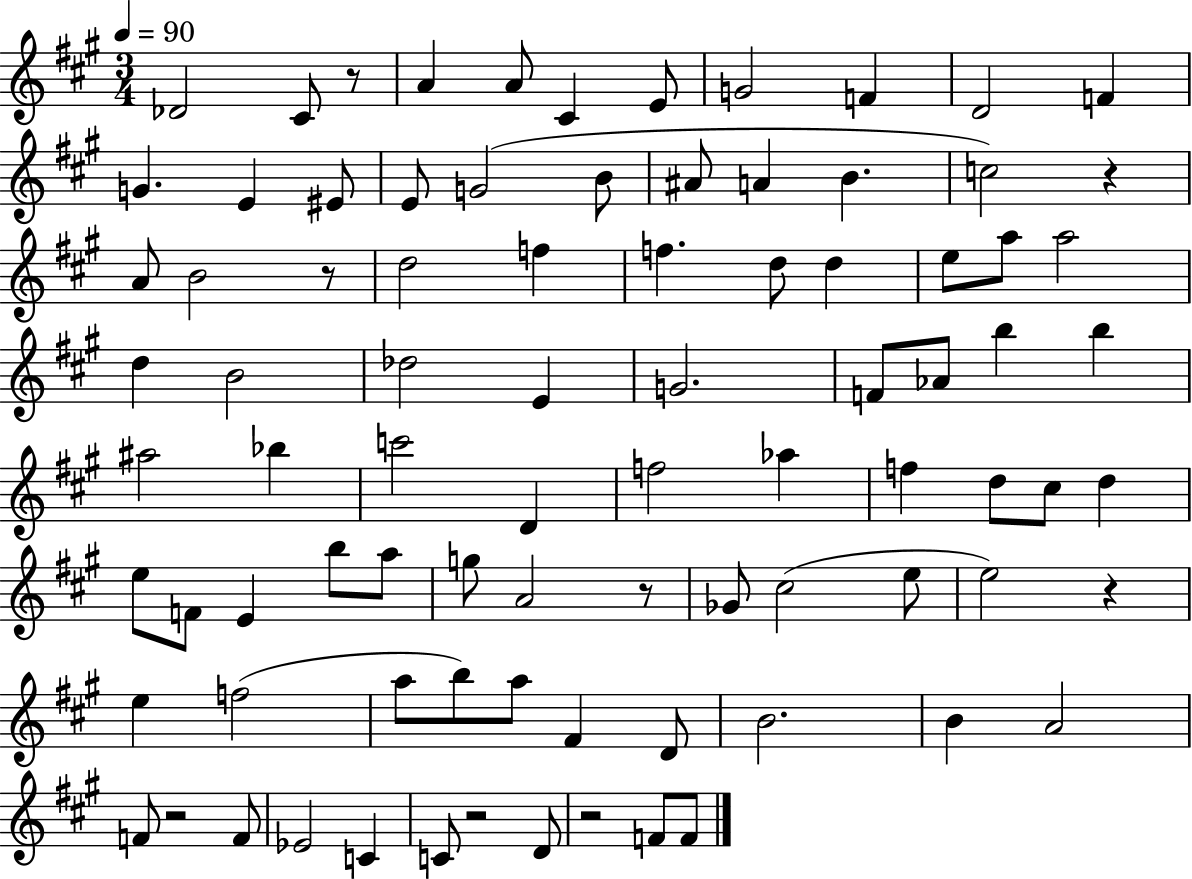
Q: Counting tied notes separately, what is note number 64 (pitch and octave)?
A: B5